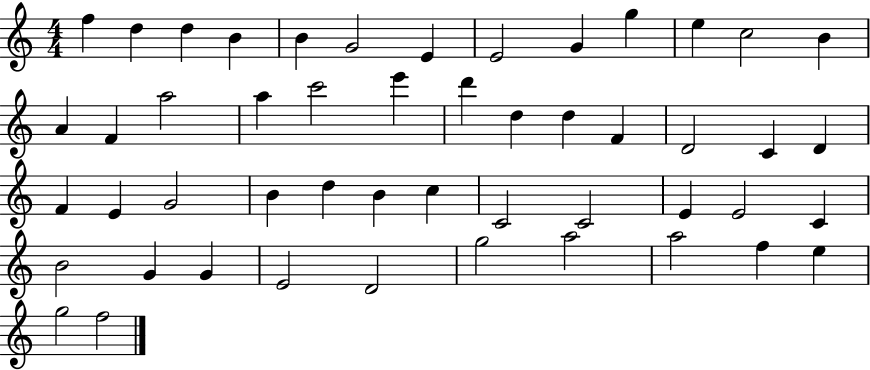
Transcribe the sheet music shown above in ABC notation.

X:1
T:
M:4/4
L:1/8
K:C
f2 d2 d2 B2 | B2 G4 E2 | E4 G2 g2 | e2 c4 B2 |
A2 F2 a4 | a2 c'4 e'2 | d'2 d2 d2 F2 | D4 C2 D2 |
F2 E2 G4 | B2 d2 B2 c2 | C4 C4 | E2 E4 C2 |
B4 G2 G2 | E4 D4 | g4 a4 | a4 f2 e2 |
g4 f4 |]